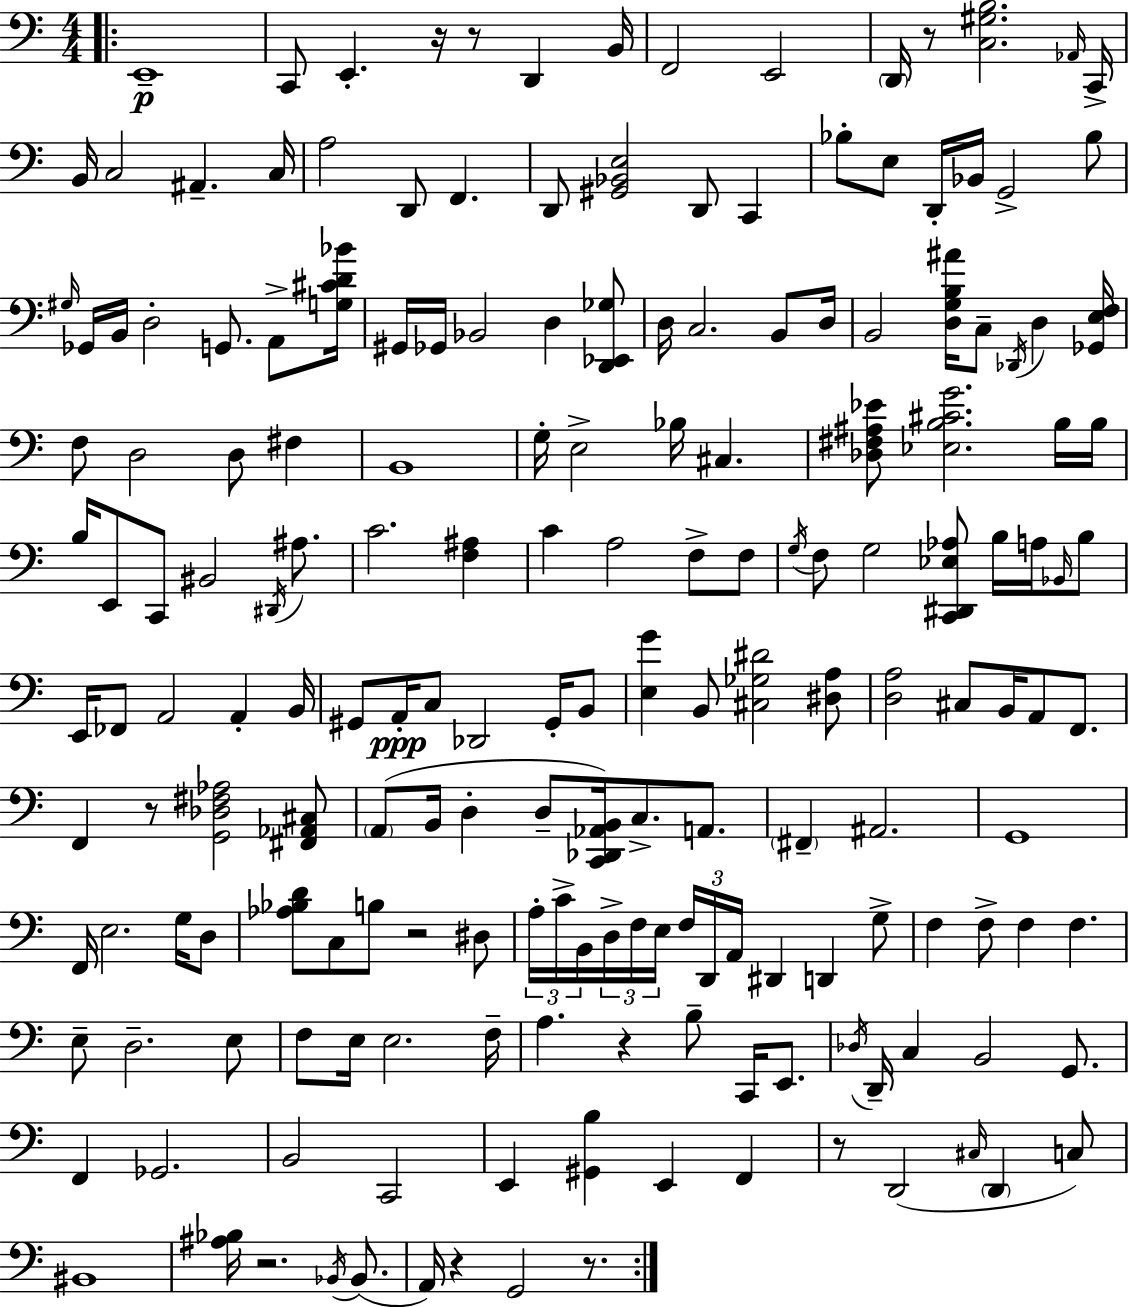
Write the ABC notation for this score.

X:1
T:
M:4/4
L:1/8
K:Am clef=bass
|: !p!!tenuto!E,,8 | C,, .E,,3 z/2 z D,,2 B,,/2 | F,,4 E,,4 | D,,/2 z [C,^G,B,]6 {_A,,/2} !accent!C,,/2 |
B,,/2 C,4 !tenuto!^A,,3 C,/2 | A,4 D,, F,,3 | D,, [^G,,_B,,E,]4 D,, C,,2 | ._B, E, .D,,/2 _B,,/2 !accent!G,,4 _B, |
{^G,/2} _G,,/2 B,,/2 .D,4 =G,,3/2 !accent!A,, [=G,^CD_B]/2 | ^G,,/2 _G,,/2 _B,,4 D,2 [D,,_E,,_G,] | D,/2 C,6 B,, D,/2 | B,,4 [D,G,B,^A]/2 !tenuto!C, {/_D,,/2} =D,2 [_G,,E,F,]/2 |
F, D,4 D, ^F,2 | B,,8 | .G,/2 !accent!E,4 _B,/2 ^C,3 | [_D,^F,^A,_E] [_E,B,^CG]6 B,/2 B,/2 |
B,/2 E,, C,, ^B,,4 {/^D,,/2} ^A,3/2 | C6 [F,^A,]2 | C2 A,4 !accent!F, F, | {/G,/2} F, G,4 [C,,^D,,_E,_A,] B,/2 =A,/2 {_B,,/2} =B, |
E,,/2 _F,, A,,4 .A,,2 B,,/2 | ^G,, !ppp!.A,,/2 C, _D,,4 .^G,,/2 B,, | [E,G]2 B,, [^C,_G,^D]4 [^D,A,] | [D,A,]4 ^C, B,,/2 A,, F,,3/2 |
F,,2 z [G,,_D,^F,_A,]4 [^F,,_A,,^C,] | (A,, B,,/2 .D,2 !tenuto!D, [C,,_D,,_A,,B,,]/2) !accent!C,3/2 =A,,3/2 | !tenuto!^F,,2 ^A,,6 | G,,8 |
F,,/2 E,6 G,/2 D, | [_A,_B,D] C, =B, z4 ^D, | (3.A,/2 !accent!C/2 B,,/2 (3!accent!D,/2 F,/2 E,/2 (3F,/2 D,,/2 A,,/2 ^D,,2 =D,,2 !accent!G, | F,2 !accent!F, F,2 F,3 |
!tenuto!E, !tenuto!D,6 E, | F, E,/2 E,6 !tenuto!F,/2 | A,3 z2 !tenuto!B, C,,/2 E,,3/2 | {/_D,/2} !tenuto!=D,,/2 C,2 B,,4 G,,3/2 |
F,,2 _G,,6 | B,,4 C,,4 | E,,2 [^G,,B,]2 E,,2 F,,2 | z (D,,4 {^C,/2} D,,2 =C,) |
^B,,8 | [^A,_B,]/2 z6 {/_B,,/2} (_B,,3/2 | A,,/2) z2 G,,4 z3/2 :|